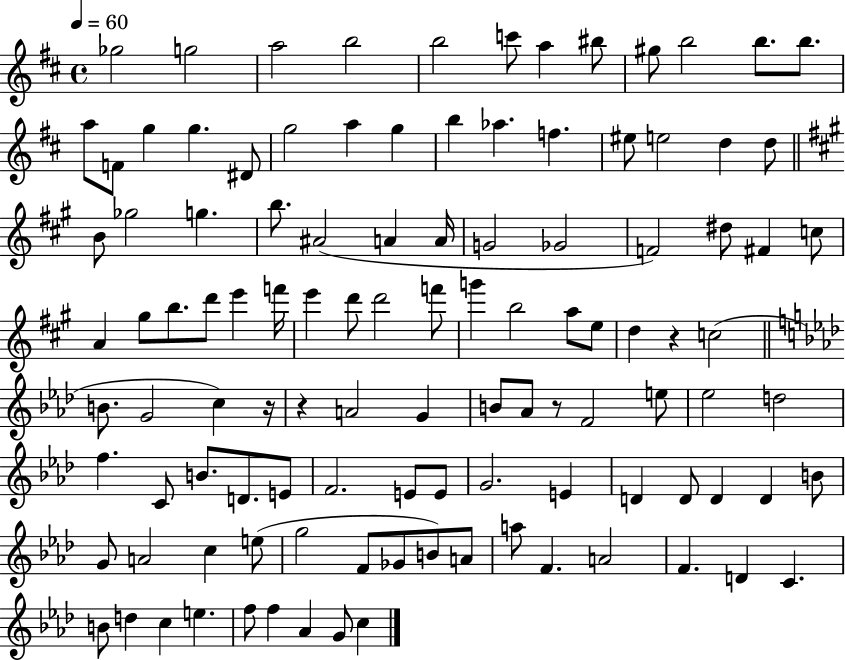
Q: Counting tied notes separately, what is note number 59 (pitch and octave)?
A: C5